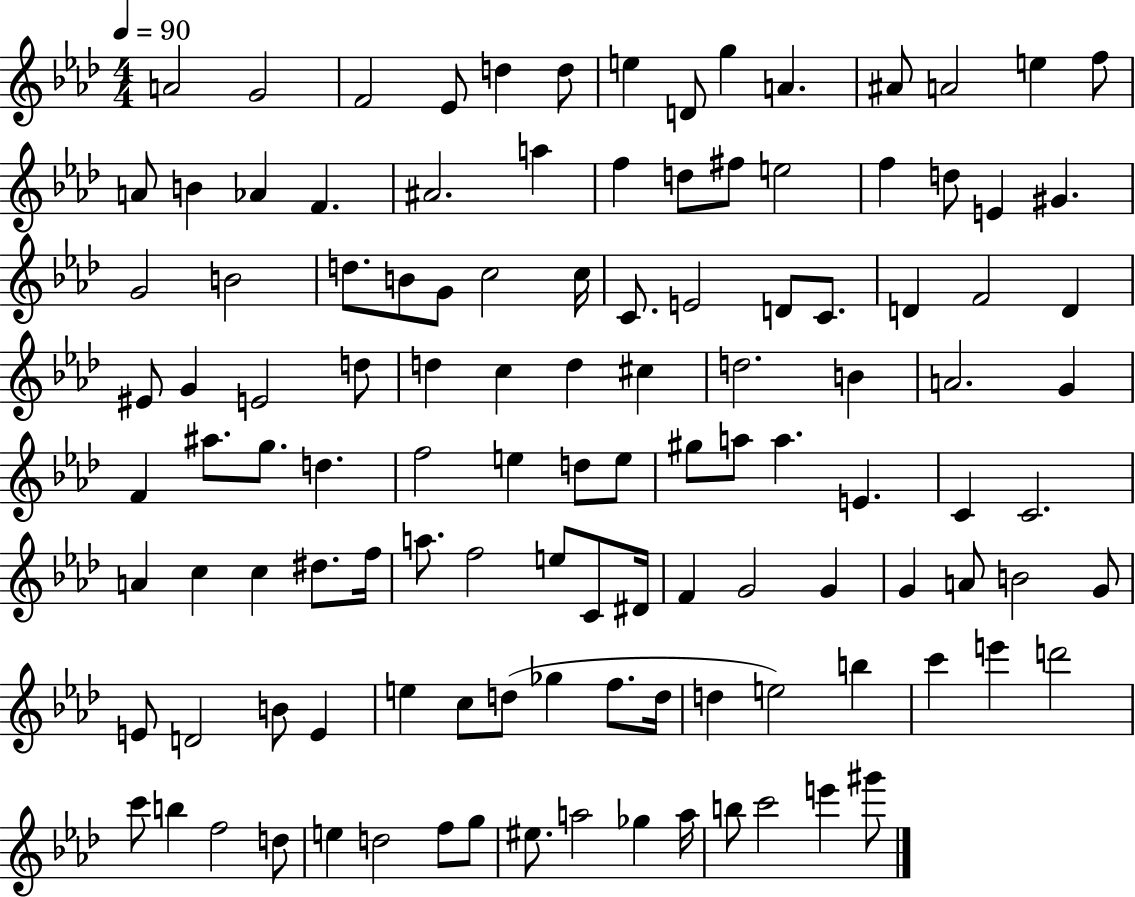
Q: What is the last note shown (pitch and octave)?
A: G#6